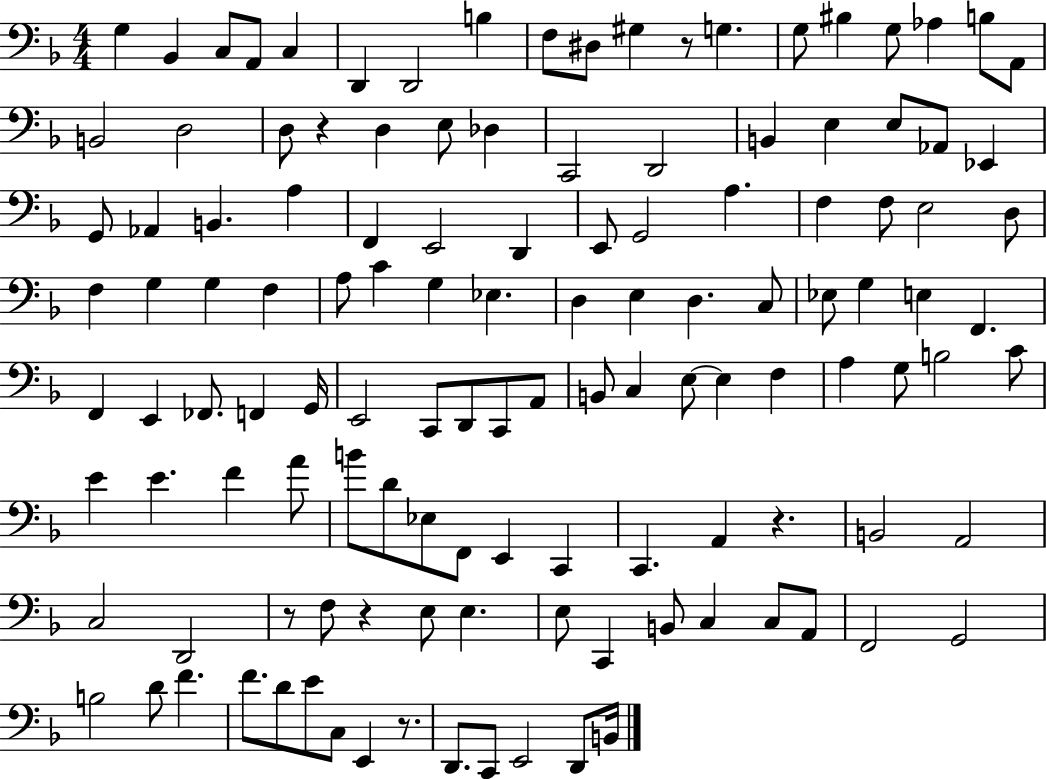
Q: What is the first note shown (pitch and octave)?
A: G3